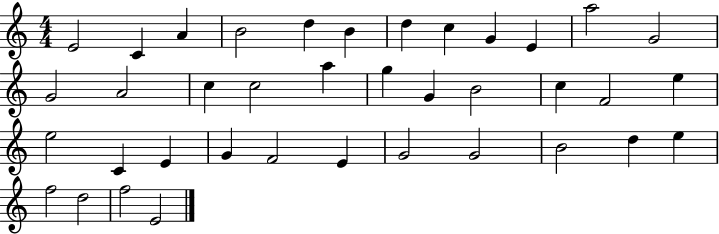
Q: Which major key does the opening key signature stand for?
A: C major